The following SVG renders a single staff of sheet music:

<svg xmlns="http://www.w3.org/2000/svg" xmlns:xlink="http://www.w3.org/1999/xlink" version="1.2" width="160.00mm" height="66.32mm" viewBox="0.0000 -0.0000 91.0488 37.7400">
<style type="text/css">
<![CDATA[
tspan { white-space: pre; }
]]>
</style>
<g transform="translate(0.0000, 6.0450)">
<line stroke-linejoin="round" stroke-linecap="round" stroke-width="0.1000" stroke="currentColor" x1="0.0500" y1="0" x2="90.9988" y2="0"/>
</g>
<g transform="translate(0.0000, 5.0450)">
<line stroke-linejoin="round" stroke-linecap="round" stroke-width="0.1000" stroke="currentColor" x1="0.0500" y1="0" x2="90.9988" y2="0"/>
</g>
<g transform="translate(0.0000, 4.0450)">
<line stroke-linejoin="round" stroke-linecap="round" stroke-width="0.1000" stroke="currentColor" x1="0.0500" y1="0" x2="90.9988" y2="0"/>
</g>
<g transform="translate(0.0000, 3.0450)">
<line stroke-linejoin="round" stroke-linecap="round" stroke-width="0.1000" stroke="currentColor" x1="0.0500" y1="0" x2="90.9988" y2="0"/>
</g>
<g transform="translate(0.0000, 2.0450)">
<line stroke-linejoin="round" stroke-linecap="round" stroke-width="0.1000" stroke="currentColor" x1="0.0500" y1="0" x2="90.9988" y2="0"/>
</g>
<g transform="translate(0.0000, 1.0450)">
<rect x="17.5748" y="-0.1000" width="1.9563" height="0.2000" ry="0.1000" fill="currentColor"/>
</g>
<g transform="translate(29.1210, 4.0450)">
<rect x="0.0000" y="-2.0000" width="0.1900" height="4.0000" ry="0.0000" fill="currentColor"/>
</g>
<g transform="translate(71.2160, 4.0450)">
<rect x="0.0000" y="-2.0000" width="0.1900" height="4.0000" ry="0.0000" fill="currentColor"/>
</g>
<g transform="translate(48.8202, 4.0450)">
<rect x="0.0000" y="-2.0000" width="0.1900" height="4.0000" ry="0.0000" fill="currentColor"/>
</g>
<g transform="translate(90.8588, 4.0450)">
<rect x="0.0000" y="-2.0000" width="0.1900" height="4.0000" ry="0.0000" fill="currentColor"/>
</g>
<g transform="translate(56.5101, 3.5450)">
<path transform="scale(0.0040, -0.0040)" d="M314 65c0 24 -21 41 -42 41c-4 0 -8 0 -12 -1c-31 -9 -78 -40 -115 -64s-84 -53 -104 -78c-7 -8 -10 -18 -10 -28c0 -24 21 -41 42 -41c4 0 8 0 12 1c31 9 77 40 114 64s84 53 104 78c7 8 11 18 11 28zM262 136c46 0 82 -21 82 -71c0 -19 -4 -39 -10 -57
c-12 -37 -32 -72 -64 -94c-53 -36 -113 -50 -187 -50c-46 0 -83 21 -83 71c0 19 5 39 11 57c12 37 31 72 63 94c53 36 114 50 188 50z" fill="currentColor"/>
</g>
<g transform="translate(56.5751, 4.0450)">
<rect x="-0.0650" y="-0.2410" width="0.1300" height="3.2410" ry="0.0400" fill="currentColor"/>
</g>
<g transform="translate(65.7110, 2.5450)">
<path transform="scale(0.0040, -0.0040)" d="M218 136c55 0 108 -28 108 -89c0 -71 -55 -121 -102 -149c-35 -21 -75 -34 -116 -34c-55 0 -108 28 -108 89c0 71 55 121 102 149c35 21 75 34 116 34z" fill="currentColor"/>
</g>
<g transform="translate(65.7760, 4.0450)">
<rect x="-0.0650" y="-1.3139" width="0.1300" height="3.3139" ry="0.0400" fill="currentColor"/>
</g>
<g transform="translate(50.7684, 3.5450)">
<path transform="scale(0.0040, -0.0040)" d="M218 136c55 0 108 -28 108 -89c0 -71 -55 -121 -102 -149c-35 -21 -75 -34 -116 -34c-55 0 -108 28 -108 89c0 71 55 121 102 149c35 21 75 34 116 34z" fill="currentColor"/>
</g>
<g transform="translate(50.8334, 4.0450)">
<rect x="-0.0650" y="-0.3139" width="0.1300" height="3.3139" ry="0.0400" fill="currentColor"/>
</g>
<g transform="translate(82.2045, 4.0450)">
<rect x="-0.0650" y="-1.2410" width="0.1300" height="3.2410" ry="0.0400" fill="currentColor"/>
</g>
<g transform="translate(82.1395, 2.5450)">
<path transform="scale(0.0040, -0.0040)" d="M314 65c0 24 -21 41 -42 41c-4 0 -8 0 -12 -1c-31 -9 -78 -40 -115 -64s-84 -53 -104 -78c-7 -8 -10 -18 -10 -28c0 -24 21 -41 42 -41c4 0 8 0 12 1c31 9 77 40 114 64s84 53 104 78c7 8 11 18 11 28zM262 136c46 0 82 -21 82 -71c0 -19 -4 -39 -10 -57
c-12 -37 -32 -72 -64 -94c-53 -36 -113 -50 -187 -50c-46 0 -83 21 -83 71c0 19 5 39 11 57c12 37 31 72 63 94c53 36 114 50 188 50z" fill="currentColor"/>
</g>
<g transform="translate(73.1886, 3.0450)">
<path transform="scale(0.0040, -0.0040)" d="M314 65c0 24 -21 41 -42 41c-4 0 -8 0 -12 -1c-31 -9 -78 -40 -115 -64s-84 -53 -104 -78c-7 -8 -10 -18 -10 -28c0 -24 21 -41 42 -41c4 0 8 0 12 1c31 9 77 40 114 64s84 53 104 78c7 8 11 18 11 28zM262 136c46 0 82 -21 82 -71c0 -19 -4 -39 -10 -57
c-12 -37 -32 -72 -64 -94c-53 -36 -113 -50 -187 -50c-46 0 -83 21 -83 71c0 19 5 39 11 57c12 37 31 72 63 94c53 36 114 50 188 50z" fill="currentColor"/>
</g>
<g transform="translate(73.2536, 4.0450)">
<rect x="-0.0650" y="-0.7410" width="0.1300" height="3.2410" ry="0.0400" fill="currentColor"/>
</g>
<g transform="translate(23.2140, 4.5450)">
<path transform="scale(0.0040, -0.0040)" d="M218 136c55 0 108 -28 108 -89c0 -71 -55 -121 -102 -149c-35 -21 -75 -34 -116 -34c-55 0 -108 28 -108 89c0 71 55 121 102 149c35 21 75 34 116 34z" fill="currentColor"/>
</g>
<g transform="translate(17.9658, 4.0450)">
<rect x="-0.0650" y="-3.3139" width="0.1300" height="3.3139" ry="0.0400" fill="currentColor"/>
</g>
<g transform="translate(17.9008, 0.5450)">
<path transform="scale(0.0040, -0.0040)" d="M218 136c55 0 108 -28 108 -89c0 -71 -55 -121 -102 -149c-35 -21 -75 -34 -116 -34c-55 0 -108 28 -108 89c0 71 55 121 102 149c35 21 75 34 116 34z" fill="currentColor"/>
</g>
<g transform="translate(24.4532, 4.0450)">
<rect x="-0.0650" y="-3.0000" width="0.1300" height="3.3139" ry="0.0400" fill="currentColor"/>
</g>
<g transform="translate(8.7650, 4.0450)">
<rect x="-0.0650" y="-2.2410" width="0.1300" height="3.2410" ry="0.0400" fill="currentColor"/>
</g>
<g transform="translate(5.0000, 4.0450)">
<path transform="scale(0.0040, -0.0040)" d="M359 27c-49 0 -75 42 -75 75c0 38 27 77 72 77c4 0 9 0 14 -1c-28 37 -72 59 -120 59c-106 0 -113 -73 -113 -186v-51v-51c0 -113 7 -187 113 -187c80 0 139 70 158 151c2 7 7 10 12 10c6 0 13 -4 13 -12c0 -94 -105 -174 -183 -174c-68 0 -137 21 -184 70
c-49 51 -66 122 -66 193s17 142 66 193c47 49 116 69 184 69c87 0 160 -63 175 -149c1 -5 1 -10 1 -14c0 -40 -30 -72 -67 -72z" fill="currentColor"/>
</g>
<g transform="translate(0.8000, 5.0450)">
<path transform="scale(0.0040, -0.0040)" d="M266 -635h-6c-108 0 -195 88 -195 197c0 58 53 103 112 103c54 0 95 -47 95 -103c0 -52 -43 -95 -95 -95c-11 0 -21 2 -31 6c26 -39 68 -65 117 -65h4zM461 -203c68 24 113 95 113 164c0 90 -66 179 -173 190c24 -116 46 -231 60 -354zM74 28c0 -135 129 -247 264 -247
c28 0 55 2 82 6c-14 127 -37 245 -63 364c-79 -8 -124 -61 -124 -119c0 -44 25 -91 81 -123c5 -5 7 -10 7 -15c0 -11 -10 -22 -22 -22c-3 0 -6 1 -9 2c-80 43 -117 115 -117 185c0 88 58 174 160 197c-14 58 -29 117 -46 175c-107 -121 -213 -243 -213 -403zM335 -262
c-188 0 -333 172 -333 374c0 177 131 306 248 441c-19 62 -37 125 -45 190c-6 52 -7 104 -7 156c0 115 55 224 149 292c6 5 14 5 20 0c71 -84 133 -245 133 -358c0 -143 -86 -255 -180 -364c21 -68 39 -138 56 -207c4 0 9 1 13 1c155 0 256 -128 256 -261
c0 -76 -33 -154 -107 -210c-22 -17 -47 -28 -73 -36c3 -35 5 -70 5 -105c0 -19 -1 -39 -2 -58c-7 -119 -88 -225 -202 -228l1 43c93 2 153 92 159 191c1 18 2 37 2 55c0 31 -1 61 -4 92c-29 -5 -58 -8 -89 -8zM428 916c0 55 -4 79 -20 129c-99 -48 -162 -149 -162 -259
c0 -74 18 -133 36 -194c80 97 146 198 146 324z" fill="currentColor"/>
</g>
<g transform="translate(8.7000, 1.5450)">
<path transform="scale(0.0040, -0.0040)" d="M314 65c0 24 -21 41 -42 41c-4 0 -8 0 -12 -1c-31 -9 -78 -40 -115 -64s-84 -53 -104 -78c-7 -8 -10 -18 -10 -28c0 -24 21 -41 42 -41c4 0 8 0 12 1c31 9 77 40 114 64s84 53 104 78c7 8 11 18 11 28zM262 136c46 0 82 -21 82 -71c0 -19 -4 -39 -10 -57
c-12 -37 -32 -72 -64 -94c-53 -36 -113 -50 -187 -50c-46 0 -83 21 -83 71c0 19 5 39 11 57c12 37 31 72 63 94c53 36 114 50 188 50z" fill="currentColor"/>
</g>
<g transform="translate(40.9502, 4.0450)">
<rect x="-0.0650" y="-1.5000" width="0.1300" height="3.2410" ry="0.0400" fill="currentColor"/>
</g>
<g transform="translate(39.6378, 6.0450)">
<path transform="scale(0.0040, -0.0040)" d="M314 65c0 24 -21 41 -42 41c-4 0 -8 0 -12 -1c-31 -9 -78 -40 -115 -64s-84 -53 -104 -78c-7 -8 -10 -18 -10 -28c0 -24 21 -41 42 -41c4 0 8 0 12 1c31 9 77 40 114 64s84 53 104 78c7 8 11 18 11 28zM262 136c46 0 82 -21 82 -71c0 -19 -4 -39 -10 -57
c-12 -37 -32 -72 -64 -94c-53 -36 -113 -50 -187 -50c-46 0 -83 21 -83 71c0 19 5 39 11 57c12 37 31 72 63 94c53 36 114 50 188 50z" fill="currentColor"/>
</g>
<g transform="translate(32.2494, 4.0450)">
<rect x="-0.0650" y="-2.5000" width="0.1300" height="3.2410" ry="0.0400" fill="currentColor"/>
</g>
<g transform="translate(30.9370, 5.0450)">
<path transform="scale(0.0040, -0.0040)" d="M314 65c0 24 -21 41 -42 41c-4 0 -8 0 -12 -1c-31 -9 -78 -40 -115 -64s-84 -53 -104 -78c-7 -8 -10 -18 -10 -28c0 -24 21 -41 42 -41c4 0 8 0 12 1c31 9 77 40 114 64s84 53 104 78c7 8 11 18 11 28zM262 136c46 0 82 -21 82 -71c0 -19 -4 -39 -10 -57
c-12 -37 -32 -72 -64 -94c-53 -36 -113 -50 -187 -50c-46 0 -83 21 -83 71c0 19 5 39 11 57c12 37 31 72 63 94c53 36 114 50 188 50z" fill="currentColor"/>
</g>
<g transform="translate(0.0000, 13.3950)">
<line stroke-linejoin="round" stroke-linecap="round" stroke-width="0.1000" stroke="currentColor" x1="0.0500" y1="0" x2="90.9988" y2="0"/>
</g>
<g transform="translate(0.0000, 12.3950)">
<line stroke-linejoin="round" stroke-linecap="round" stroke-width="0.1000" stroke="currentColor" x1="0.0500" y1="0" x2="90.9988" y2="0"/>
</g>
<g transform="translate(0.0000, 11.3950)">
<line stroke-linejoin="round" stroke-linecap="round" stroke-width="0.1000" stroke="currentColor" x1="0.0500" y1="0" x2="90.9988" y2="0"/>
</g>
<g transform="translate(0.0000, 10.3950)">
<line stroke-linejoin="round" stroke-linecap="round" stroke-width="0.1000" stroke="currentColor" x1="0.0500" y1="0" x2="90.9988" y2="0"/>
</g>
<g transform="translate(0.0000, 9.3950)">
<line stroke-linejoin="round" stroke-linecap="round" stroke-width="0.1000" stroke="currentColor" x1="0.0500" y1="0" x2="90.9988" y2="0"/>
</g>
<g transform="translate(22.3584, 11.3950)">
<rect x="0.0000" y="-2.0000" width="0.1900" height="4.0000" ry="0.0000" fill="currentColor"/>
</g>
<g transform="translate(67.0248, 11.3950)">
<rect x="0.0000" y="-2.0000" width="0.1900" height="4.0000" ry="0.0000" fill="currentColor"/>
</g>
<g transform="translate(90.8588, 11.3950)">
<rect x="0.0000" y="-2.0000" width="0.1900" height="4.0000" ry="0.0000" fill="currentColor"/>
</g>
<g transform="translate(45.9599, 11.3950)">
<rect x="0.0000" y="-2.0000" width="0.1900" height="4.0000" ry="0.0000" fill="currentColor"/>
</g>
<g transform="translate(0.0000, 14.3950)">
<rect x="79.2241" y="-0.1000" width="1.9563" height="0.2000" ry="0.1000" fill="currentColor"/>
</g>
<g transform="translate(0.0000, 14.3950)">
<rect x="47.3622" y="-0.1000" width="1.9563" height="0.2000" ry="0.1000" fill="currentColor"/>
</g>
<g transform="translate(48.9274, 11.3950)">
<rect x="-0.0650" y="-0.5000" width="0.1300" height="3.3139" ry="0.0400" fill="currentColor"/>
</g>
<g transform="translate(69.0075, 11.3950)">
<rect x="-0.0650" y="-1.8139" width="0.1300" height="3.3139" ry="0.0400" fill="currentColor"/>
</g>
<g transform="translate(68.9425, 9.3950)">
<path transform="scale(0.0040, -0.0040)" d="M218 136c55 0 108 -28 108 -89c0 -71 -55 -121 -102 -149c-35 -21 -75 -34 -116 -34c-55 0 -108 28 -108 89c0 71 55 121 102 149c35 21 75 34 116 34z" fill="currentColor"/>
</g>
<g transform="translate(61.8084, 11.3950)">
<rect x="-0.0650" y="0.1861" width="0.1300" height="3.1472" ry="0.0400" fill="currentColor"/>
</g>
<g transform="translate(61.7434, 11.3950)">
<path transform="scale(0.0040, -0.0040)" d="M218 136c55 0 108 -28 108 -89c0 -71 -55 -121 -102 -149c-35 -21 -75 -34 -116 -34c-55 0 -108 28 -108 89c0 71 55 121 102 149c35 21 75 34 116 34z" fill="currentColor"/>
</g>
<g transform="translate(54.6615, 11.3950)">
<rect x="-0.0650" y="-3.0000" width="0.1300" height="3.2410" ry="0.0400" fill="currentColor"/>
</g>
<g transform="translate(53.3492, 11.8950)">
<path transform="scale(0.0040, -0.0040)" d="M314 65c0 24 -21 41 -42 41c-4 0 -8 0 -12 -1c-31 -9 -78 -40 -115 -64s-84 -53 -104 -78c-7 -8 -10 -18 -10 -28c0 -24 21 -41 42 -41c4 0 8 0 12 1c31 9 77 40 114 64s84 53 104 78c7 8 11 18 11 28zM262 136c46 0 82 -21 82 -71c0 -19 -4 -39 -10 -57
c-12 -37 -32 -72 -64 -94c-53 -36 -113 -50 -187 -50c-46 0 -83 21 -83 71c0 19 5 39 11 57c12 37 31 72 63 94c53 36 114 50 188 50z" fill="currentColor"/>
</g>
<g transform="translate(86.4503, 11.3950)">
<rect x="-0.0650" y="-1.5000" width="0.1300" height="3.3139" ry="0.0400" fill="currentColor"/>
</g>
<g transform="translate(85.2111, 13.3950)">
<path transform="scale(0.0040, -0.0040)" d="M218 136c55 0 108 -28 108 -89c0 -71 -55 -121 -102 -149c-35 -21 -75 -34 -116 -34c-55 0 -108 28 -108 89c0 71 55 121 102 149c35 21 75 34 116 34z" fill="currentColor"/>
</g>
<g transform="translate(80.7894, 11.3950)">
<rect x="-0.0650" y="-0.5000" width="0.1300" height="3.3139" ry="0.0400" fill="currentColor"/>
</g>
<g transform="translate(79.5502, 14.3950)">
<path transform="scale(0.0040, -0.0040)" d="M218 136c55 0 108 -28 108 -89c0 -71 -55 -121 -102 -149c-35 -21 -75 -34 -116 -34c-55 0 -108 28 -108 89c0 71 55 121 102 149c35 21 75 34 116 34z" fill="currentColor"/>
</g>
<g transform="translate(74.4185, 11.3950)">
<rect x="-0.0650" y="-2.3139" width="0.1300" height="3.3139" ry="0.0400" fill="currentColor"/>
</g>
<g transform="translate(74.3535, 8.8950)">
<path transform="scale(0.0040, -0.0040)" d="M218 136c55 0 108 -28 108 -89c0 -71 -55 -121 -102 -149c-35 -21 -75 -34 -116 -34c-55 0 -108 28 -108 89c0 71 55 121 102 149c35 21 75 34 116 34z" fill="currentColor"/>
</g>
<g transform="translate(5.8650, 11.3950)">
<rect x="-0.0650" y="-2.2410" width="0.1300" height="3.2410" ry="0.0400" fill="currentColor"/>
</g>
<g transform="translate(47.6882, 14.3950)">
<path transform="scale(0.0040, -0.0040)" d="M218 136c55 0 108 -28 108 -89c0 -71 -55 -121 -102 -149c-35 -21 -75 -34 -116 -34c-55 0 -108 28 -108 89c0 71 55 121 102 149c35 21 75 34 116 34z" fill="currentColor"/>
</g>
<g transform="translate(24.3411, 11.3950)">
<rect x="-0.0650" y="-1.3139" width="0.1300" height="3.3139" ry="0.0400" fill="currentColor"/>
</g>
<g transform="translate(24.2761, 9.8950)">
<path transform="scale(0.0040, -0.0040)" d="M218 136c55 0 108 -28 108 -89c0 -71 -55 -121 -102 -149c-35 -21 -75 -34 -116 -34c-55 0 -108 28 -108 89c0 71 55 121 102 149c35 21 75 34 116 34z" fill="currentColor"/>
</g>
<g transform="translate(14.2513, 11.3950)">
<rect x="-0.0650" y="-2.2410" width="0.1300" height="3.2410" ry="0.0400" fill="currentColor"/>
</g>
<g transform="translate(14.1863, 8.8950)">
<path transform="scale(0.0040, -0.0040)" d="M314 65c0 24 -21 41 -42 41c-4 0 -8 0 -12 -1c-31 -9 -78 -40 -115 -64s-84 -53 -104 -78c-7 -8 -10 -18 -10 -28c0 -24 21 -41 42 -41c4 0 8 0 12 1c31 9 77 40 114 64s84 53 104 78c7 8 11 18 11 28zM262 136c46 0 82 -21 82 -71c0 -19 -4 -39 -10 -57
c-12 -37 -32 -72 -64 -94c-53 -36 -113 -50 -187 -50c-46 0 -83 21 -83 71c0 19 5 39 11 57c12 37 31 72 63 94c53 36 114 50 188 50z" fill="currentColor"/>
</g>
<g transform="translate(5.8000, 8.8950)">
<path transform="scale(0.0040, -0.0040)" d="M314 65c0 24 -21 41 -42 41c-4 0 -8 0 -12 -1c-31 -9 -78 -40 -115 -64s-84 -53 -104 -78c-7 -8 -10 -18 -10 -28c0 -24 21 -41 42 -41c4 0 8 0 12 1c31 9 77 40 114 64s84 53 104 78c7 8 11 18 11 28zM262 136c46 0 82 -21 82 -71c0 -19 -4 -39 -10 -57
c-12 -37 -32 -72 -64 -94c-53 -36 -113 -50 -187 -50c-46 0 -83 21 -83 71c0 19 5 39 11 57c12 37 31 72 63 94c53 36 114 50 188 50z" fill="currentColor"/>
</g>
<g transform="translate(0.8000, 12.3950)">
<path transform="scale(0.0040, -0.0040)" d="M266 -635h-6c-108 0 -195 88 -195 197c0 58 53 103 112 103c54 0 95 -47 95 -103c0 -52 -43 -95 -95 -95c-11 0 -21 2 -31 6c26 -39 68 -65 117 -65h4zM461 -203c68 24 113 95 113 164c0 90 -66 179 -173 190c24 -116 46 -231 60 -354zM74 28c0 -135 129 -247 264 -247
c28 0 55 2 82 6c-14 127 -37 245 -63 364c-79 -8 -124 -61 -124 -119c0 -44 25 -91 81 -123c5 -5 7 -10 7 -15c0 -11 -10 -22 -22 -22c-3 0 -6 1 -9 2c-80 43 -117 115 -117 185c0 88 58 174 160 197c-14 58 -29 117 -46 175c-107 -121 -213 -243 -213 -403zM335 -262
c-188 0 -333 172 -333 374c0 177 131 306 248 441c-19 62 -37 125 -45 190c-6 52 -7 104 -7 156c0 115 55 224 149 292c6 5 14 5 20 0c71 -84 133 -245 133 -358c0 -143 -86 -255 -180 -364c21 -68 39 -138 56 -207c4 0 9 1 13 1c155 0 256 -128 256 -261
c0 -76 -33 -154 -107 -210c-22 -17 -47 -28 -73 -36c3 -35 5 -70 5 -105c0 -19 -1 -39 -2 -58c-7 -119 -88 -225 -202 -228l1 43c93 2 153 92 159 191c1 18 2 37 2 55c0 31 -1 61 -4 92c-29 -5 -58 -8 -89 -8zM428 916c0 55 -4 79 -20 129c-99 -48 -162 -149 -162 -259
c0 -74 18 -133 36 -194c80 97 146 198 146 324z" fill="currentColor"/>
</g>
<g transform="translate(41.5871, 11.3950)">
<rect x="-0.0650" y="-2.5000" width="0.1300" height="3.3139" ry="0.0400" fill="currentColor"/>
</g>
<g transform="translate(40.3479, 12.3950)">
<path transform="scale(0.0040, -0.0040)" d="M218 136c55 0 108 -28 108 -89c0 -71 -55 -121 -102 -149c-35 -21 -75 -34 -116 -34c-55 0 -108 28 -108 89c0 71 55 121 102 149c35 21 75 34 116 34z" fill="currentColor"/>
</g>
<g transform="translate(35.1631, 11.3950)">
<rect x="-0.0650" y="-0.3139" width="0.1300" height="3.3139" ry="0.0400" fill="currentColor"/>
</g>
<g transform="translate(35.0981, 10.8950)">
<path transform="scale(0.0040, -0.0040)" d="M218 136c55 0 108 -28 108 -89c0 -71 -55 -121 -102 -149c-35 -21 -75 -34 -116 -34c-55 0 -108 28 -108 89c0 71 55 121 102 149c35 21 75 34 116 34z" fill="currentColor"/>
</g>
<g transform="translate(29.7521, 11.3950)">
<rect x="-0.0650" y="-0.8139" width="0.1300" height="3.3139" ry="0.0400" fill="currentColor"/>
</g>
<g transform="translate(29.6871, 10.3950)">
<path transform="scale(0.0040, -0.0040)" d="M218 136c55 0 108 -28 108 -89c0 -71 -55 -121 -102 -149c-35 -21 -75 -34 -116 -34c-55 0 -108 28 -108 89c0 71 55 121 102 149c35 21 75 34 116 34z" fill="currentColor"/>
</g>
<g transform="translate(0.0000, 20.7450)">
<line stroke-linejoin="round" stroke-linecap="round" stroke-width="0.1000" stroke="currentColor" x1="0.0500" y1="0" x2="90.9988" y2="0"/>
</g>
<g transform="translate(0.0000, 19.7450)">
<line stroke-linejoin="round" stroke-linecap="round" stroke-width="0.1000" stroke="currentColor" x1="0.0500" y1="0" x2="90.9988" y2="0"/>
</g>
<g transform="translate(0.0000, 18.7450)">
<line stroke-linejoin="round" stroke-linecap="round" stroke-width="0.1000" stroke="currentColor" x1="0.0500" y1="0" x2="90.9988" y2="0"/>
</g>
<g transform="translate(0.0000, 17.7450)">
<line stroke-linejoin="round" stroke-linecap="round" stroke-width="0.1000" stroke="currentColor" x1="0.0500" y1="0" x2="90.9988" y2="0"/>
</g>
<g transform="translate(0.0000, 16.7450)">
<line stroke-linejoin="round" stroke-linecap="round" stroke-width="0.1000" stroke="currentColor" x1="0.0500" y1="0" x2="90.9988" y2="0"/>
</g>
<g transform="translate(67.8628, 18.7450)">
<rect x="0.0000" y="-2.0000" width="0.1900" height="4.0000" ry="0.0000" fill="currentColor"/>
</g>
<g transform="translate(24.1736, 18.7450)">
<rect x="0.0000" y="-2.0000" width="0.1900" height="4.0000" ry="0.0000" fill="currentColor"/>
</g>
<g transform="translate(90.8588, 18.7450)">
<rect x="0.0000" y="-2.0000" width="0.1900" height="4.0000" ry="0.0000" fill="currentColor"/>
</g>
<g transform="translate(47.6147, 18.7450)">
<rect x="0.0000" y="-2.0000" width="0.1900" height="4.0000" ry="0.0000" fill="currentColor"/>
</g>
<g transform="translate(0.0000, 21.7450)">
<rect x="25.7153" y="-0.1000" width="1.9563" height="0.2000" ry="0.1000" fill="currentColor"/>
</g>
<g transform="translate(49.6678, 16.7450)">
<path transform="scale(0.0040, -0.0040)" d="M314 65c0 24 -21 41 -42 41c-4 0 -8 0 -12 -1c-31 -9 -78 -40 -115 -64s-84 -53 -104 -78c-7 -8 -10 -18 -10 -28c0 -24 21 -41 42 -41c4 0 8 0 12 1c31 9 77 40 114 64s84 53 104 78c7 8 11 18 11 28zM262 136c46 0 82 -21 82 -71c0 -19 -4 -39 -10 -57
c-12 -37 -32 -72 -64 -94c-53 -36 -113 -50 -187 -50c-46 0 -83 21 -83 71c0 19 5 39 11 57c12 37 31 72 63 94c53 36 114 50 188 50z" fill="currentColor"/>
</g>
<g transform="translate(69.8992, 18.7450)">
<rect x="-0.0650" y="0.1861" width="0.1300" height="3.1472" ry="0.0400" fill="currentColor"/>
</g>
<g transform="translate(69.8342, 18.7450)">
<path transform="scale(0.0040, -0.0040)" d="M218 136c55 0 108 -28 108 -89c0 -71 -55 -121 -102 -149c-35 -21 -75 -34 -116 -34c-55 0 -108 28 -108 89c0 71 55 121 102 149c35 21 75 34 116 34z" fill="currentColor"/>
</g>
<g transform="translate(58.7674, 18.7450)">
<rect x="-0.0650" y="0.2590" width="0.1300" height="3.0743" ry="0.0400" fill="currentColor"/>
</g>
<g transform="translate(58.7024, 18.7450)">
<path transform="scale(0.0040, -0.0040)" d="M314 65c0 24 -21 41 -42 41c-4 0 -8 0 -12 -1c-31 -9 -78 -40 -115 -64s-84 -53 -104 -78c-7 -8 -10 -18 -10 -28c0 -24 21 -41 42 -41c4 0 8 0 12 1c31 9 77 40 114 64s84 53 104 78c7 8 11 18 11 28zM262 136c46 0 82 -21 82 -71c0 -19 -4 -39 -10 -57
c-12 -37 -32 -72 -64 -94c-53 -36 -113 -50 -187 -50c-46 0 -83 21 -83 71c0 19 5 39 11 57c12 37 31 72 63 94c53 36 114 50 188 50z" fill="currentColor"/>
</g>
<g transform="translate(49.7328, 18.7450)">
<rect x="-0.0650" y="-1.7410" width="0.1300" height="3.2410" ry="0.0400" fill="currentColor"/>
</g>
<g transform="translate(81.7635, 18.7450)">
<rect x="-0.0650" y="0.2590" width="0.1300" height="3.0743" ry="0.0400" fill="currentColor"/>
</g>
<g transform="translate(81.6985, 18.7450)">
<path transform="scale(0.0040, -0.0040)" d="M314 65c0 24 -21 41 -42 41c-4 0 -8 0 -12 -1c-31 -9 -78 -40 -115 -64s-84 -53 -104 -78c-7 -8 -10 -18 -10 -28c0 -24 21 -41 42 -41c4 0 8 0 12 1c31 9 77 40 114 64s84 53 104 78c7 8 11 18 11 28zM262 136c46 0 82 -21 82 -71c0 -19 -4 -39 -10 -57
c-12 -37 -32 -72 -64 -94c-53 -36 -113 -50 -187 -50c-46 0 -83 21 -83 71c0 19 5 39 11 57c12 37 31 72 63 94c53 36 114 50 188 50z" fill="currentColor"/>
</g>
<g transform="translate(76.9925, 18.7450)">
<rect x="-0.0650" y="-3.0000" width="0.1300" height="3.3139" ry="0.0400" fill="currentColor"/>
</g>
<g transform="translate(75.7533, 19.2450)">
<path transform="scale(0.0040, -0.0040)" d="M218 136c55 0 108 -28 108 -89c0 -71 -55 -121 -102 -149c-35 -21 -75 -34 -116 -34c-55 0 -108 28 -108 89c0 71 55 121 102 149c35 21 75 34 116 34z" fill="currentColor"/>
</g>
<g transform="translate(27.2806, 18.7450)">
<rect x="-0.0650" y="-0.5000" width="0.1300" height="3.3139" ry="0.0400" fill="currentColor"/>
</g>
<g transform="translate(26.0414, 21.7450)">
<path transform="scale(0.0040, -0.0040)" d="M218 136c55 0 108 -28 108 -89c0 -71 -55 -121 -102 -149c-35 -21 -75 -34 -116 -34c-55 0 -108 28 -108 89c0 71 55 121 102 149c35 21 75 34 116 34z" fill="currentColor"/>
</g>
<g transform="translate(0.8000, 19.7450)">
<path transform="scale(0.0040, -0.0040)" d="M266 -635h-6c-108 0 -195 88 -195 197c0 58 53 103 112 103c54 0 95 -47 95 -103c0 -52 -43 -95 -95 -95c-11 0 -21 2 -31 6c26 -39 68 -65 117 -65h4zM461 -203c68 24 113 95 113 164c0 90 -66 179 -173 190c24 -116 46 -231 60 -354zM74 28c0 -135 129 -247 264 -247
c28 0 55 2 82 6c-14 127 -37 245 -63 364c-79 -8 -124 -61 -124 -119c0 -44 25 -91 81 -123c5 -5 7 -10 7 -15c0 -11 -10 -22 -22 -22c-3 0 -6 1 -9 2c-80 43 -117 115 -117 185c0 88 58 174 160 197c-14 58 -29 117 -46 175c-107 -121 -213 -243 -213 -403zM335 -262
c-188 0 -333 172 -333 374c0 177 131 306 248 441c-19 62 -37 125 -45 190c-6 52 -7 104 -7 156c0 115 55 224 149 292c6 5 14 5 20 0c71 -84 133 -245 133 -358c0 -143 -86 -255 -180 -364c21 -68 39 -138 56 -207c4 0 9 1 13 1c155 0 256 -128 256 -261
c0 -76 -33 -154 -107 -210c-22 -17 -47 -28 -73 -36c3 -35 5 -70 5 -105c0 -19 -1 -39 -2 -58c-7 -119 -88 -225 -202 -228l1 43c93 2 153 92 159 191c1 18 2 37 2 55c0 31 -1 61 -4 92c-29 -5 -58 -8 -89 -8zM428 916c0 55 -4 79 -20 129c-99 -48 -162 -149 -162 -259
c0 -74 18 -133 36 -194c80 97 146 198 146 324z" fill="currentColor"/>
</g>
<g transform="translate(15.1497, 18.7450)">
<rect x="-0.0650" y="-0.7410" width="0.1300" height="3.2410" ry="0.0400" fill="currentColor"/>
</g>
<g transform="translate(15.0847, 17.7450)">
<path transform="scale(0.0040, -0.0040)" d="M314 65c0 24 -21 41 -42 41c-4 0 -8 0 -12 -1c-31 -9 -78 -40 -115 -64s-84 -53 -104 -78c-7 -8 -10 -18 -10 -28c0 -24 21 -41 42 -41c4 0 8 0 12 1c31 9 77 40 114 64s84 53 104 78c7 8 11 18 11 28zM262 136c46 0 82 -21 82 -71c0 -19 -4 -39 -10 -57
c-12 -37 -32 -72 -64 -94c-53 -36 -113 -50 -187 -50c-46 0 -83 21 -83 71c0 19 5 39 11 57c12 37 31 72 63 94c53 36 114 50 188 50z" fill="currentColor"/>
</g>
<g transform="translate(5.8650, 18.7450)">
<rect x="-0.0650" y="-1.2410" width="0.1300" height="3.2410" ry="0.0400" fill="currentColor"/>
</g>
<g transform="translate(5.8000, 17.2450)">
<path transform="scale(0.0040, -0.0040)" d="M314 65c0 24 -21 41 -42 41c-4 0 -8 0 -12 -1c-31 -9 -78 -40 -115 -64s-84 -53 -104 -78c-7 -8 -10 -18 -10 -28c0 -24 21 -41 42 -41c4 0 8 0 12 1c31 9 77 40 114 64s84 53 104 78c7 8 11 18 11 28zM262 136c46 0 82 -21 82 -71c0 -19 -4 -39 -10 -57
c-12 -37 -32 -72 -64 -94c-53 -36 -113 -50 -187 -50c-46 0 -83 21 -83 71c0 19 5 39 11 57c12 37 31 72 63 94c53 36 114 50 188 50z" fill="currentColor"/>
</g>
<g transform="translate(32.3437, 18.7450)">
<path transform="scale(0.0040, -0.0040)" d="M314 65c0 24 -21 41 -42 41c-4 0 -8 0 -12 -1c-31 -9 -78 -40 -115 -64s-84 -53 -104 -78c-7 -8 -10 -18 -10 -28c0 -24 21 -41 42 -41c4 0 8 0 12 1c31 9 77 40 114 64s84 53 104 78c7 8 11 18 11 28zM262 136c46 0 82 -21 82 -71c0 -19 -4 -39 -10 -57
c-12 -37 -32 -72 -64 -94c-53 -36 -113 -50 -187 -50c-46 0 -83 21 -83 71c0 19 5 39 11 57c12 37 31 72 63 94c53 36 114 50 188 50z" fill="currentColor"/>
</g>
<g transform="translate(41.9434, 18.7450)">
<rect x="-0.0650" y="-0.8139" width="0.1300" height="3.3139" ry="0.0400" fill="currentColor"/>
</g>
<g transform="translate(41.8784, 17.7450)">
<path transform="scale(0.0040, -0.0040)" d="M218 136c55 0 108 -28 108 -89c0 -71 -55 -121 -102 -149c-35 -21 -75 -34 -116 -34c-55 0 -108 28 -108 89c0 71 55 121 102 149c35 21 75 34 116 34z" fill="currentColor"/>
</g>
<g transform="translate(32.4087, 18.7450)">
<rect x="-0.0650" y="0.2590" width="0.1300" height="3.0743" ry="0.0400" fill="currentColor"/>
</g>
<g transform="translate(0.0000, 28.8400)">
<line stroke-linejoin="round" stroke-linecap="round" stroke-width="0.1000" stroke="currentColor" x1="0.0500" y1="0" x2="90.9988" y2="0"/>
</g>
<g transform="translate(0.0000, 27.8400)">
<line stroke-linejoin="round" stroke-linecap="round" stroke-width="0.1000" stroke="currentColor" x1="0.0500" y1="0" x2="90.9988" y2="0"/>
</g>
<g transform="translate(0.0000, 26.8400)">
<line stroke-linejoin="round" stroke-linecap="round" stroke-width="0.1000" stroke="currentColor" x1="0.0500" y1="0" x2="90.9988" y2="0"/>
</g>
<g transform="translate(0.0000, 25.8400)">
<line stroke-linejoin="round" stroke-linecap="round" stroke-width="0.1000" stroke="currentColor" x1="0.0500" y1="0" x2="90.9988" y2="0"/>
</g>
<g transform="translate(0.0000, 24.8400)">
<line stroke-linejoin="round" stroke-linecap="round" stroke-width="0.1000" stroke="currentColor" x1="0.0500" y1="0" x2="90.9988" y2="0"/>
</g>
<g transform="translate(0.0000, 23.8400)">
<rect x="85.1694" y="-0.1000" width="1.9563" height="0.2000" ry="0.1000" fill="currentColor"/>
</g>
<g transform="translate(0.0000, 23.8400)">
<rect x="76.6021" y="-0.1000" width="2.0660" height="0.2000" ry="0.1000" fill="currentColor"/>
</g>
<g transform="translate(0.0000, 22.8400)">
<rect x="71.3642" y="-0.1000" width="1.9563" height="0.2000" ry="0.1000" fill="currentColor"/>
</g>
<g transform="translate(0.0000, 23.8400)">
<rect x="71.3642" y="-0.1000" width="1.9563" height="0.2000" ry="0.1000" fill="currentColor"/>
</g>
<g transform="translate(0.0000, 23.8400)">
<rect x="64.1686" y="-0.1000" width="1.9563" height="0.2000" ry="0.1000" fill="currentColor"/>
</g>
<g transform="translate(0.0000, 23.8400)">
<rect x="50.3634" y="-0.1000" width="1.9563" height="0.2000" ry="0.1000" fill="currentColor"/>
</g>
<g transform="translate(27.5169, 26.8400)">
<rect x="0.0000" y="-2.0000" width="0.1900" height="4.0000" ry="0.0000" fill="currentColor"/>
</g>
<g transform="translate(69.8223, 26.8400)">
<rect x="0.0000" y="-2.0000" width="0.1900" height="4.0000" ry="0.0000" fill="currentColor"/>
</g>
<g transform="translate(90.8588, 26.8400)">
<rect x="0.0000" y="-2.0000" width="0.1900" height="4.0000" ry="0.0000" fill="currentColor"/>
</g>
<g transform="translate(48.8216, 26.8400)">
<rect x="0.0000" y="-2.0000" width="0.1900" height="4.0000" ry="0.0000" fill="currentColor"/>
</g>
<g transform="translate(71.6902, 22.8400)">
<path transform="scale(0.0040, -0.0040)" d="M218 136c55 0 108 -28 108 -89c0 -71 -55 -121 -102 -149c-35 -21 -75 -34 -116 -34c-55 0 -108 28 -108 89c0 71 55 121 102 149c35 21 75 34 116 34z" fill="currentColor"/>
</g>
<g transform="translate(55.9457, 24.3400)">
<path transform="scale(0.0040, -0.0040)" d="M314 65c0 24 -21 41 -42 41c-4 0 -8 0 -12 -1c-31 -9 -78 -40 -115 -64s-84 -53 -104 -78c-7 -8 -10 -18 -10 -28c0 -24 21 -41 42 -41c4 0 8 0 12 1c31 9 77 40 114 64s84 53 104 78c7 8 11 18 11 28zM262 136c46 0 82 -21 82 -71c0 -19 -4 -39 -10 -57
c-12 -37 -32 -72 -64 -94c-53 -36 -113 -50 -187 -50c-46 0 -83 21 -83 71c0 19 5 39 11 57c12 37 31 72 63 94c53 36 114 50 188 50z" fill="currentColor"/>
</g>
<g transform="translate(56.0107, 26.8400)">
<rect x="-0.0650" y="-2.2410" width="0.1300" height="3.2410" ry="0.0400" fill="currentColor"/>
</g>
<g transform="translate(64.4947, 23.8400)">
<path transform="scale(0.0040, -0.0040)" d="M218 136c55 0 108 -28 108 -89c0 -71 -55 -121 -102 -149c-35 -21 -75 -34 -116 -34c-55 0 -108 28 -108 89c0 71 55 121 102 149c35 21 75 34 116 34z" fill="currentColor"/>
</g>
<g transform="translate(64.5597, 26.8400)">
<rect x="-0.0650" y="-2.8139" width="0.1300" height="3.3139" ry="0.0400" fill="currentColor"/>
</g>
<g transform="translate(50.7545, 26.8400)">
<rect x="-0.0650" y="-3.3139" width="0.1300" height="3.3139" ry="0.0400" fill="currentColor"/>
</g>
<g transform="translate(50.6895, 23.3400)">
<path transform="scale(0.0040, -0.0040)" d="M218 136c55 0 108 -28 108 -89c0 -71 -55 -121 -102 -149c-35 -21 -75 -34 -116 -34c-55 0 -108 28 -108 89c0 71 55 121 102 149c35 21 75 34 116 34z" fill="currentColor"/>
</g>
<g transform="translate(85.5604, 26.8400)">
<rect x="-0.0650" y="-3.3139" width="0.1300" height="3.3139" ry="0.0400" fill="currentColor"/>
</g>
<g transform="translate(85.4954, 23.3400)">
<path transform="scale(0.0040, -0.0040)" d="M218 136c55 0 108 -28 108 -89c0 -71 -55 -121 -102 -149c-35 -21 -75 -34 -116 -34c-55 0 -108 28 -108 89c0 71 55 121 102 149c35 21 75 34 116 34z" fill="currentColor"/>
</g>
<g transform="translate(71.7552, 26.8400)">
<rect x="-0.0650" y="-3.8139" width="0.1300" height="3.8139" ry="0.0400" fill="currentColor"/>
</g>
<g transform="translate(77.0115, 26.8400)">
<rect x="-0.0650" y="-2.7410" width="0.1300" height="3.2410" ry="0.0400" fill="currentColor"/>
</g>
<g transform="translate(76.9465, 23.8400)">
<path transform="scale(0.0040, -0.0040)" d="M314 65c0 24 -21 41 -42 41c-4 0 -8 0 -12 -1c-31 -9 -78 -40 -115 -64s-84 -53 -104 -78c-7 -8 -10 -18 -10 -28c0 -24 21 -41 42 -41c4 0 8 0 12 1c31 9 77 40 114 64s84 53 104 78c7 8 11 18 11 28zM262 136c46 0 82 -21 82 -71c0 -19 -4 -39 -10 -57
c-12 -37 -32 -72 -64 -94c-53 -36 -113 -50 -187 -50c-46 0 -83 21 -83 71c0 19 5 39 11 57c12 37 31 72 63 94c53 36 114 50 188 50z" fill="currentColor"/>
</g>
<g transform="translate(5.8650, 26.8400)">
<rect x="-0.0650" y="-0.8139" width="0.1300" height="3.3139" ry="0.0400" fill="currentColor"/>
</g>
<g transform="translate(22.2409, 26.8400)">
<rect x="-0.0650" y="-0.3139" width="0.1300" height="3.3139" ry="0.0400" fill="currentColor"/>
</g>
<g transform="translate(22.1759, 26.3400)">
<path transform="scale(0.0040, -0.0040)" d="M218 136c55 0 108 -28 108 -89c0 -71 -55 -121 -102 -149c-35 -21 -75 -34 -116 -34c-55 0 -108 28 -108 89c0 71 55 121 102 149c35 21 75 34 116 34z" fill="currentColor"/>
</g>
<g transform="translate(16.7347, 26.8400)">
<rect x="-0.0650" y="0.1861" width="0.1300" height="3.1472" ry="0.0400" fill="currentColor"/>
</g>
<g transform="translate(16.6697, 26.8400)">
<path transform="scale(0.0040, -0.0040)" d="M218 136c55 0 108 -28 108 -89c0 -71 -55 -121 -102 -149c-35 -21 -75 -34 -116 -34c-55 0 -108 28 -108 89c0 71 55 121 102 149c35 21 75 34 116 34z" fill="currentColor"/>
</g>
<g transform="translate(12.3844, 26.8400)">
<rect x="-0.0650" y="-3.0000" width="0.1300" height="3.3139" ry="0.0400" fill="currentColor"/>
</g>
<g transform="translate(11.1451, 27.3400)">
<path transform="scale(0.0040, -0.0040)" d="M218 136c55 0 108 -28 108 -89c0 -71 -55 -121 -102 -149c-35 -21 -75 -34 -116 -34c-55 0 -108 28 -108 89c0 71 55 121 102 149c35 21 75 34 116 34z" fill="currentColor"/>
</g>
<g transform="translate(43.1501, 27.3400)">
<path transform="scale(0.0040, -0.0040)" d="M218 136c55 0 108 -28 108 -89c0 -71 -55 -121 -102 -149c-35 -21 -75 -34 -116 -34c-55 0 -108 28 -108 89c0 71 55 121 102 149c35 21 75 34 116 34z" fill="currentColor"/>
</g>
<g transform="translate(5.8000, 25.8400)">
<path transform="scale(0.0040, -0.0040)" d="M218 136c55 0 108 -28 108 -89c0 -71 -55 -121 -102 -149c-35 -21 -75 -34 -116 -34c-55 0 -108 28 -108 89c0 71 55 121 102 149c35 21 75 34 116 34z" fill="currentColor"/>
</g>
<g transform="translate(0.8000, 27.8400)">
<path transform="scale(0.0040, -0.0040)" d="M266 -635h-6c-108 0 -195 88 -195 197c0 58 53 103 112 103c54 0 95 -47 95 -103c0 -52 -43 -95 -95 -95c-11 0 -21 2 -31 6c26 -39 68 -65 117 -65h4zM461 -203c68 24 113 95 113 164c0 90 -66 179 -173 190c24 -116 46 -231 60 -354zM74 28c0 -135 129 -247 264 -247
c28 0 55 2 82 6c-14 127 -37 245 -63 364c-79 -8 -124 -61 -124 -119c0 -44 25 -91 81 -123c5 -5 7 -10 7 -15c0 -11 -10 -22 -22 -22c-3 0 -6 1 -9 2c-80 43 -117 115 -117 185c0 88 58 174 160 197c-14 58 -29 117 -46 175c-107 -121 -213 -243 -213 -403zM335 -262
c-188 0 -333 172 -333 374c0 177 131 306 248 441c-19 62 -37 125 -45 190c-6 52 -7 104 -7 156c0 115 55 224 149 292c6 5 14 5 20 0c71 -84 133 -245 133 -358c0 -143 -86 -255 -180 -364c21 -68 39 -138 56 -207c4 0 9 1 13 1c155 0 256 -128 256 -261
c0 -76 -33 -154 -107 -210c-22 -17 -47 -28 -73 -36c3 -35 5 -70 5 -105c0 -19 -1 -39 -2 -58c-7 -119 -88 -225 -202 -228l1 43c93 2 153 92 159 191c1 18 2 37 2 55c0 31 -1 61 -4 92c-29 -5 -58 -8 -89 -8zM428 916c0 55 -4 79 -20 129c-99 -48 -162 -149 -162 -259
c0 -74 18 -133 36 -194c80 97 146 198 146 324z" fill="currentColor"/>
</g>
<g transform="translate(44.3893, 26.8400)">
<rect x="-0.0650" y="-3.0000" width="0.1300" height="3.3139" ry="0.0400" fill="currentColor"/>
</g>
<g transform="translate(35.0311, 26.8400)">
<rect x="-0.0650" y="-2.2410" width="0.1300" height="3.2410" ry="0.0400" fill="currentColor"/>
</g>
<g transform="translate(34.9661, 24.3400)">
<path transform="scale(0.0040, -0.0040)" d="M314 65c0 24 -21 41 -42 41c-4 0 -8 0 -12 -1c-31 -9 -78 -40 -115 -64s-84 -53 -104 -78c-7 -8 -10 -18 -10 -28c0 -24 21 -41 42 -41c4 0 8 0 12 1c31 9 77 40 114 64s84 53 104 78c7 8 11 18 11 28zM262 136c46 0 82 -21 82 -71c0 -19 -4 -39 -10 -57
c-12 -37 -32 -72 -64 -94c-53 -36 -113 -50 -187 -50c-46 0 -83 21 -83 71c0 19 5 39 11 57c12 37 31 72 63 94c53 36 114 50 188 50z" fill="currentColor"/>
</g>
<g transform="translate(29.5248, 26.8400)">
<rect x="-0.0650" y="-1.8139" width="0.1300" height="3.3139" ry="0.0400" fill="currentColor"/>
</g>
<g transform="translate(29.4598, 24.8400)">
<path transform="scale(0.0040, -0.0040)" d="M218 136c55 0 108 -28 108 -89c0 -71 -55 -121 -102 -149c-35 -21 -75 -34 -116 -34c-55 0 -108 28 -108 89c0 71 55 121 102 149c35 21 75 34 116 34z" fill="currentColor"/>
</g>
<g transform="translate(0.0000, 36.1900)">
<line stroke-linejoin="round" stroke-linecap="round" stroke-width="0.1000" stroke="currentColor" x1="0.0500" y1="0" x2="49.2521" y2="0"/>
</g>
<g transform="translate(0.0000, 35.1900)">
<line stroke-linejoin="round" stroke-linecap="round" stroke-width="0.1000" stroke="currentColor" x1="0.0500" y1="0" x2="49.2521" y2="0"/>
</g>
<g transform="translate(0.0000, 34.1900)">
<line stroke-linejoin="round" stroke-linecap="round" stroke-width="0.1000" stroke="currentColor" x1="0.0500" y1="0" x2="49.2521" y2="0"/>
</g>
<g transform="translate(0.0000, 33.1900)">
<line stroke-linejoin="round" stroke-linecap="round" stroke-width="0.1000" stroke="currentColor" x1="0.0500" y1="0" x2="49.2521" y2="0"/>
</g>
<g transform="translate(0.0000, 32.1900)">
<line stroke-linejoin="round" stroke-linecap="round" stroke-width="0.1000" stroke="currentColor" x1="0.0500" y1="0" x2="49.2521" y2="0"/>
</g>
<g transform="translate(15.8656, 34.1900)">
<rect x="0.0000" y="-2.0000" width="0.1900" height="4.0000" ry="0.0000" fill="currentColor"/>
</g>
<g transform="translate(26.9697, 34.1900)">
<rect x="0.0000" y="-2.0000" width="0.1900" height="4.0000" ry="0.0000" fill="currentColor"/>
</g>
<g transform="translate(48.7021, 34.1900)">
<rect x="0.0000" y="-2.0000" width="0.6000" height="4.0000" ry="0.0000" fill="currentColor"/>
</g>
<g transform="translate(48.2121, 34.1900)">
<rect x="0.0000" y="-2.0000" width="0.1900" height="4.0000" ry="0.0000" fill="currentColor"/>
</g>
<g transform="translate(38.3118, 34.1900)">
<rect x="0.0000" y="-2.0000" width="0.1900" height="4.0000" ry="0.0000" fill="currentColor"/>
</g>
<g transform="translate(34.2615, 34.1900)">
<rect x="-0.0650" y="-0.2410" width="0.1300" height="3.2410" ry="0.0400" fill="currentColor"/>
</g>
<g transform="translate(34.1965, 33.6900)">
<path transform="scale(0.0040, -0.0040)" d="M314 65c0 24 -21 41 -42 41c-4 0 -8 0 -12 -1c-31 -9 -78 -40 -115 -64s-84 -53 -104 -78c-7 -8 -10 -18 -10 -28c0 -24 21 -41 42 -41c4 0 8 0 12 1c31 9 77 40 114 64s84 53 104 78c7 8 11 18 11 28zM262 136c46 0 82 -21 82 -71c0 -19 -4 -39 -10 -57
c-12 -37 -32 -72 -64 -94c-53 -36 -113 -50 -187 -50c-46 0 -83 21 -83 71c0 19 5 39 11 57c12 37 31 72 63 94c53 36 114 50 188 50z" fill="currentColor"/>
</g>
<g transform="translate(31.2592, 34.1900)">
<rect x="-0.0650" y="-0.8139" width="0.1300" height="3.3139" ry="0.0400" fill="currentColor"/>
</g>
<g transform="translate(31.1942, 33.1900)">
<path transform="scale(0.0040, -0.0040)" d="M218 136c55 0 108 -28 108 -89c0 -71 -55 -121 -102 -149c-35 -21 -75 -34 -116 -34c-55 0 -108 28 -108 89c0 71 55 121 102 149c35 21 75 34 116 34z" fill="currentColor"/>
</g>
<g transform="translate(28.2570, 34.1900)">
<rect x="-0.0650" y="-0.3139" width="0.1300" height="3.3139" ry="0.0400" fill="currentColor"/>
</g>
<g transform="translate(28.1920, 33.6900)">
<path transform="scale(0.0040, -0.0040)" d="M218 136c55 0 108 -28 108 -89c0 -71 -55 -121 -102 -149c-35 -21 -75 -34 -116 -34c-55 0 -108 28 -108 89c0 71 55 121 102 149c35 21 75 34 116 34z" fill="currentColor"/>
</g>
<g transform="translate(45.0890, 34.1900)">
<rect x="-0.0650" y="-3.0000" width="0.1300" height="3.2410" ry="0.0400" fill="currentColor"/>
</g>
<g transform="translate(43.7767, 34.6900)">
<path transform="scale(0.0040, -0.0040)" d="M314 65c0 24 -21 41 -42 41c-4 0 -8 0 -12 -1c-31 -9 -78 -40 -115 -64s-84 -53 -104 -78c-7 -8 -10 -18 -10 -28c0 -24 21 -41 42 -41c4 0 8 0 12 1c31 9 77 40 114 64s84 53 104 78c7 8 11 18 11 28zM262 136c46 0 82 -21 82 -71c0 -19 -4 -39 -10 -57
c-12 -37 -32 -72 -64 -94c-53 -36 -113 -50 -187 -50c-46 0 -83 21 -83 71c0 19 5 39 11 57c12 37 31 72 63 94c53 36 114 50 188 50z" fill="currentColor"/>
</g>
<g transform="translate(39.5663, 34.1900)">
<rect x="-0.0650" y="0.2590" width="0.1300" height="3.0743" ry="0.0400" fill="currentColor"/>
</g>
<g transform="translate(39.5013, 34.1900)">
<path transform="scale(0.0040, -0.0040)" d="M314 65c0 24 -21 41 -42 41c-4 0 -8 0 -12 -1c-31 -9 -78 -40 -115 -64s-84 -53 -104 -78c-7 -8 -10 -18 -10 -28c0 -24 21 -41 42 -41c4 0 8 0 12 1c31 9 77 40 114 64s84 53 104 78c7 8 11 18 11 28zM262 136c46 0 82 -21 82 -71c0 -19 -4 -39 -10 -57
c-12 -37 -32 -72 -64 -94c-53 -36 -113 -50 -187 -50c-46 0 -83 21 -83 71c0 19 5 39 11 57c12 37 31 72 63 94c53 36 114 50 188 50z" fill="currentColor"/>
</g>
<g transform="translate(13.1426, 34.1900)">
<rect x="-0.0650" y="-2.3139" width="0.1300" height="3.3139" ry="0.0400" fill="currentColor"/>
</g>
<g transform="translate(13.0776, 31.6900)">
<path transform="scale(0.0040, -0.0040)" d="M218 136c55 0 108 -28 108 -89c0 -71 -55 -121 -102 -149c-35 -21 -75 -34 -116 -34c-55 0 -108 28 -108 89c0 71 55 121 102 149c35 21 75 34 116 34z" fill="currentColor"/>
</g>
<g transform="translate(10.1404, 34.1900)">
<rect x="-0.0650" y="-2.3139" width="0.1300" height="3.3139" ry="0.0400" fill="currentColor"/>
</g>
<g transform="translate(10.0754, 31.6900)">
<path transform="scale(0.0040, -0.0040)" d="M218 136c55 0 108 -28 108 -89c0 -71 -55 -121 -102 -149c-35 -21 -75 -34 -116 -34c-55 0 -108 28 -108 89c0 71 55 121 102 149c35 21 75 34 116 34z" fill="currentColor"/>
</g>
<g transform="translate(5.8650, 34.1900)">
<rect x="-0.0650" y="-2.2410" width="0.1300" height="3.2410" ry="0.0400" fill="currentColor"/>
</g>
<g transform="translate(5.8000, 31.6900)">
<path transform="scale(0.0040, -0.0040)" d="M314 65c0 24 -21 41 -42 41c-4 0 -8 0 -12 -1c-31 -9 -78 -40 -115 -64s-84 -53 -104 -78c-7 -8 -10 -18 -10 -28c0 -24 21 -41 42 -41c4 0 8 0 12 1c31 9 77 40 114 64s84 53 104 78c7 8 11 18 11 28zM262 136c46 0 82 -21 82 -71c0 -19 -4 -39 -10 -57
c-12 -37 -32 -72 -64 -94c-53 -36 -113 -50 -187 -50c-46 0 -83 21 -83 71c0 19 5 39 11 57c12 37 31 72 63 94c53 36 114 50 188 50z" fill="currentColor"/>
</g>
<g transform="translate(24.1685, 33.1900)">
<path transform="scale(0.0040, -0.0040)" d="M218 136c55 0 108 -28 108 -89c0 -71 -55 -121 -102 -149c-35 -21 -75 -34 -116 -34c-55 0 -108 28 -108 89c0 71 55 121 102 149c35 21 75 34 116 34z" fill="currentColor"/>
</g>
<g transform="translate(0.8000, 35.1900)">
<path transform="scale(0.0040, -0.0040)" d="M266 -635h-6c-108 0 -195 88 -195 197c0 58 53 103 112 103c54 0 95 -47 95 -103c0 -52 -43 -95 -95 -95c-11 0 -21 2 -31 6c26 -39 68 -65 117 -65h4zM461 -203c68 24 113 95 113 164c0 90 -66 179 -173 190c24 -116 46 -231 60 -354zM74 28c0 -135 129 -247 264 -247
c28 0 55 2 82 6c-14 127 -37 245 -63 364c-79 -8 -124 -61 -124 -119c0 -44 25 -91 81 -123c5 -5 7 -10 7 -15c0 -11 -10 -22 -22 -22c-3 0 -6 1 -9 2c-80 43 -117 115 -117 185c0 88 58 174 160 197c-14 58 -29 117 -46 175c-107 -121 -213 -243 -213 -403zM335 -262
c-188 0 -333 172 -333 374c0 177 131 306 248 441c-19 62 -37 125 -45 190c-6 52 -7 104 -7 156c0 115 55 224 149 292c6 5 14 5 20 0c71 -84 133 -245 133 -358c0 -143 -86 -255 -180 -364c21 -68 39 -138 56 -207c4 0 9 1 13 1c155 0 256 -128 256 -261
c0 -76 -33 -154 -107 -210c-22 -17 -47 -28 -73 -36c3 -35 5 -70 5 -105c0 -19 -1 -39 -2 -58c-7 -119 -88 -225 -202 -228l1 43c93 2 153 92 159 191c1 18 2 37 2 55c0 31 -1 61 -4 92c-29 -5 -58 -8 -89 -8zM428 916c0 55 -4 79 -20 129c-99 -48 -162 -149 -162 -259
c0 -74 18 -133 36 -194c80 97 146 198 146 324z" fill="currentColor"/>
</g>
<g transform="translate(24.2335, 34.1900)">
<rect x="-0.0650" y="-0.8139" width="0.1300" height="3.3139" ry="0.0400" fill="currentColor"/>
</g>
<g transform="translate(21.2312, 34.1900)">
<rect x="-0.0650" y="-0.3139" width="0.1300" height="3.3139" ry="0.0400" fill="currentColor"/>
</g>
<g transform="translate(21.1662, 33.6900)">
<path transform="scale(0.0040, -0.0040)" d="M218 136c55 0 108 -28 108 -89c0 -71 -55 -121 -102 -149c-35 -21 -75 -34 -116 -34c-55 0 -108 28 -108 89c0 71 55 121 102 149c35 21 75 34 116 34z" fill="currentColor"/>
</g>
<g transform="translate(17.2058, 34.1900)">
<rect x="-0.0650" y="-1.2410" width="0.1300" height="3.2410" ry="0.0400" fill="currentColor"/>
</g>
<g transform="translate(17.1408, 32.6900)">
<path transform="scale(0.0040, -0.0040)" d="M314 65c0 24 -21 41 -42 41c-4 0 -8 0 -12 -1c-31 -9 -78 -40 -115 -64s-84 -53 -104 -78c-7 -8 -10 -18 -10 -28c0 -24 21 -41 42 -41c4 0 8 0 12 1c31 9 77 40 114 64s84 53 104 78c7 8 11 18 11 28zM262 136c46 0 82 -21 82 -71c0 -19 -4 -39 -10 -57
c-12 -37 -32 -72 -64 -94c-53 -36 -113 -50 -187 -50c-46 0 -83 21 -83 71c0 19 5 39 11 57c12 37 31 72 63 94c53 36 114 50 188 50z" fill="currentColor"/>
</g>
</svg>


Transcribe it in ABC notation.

X:1
T:
M:C
L:1/8
K:C
g4 b2 A2 | G4 E4 | c2 c4 e2 | d4 e4 |
g4 g4 | e2 d2 c2 G2 | C2 A4 B2 | f2 g2 C2 E2 |
e4 d4 | C2 B4 d2 | f4 B4 | B2 A2 B4 |
d2 A2 B2 c2 | f2 g4 A2 | b2 g4 a2 | c'2 a4 b2 |
g4 g2 g2 | e4 c2 d2 | c2 d2 c4 | B4 A4 |]